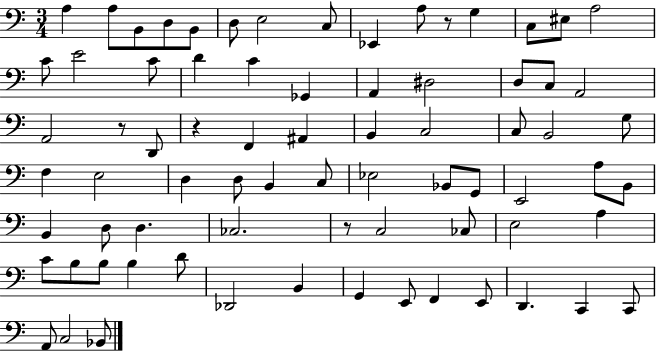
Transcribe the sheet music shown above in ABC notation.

X:1
T:
M:3/4
L:1/8
K:C clef=bass
A,2 A, B,, D, B,, | D, E,4 C, | _E,,2 A, z G,2 | C, ^E, A,4 |
C E4 C | D2 C2 _G,,2 | A,,2 ^D,4 | D, C, A,,4 |
A,,4 z D,, | z2 F,,2 ^A,,2 | B,,2 C,4 | C, B,,4 G, |
F,2 E,4 | D,2 D, B,,2 C, | _E,4 _B,, G,, | E,,4 A, B,, |
B,,2 D, D,3 | _C,6 | z C,4 _C, | E,4 A,2 |
C B, B, B,2 D | _D,,4 B,,2 | G,,2 E,, F,,2 E,, | D,,3 C,,2 C,, |
A,, C,4 _B,, |]